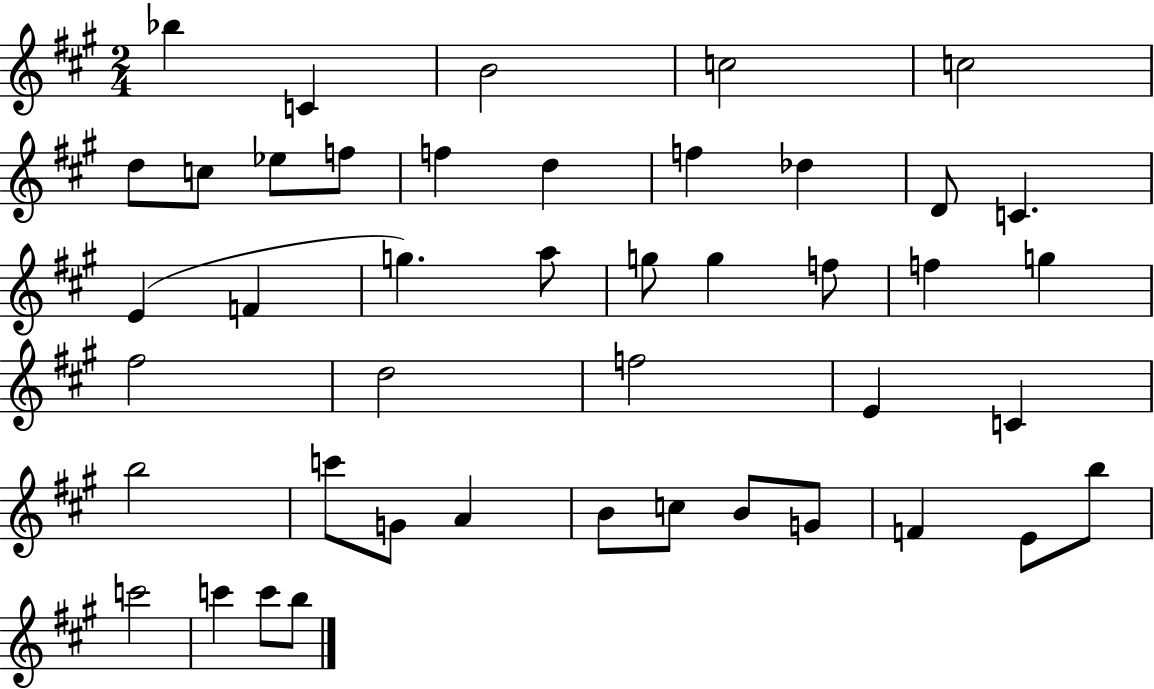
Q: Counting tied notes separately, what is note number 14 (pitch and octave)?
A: D4